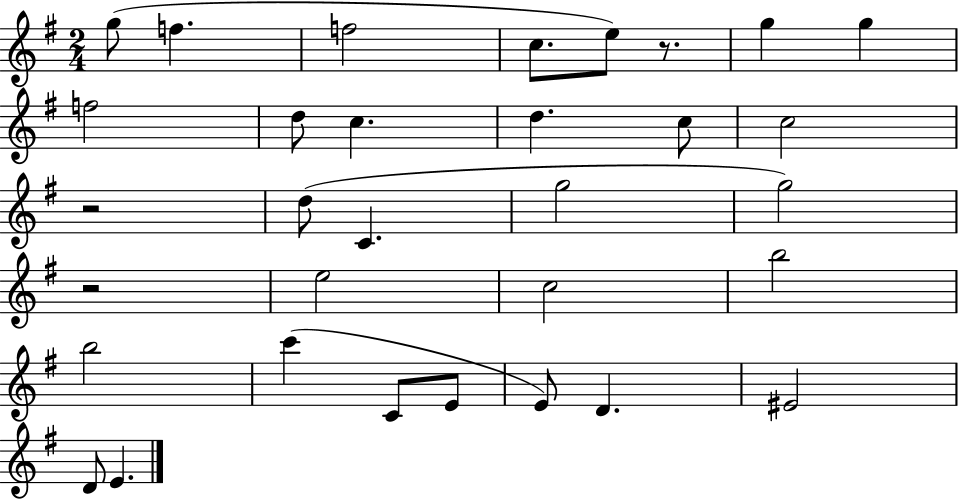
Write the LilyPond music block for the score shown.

{
  \clef treble
  \numericTimeSignature
  \time 2/4
  \key g \major
  g''8( f''4. | f''2 | c''8. e''8) r8. | g''4 g''4 | \break f''2 | d''8 c''4. | d''4. c''8 | c''2 | \break r2 | d''8( c'4. | g''2 | g''2) | \break r2 | e''2 | c''2 | b''2 | \break b''2 | c'''4( c'8 e'8 | e'8) d'4. | eis'2 | \break d'8 e'4. | \bar "|."
}